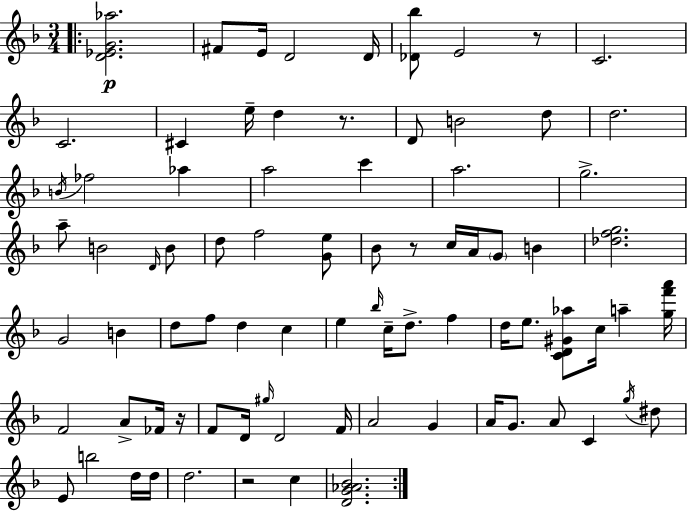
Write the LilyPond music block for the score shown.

{
  \clef treble
  \numericTimeSignature
  \time 3/4
  \key d \minor
  \repeat volta 2 { \bar ".|:" <d' ees' g' aes''>2.\p | fis'8 e'16 d'2 d'16 | <des' bes''>8 e'2 r8 | c'2. | \break c'2. | cis'4 e''16-- d''4 r8. | d'8 b'2 d''8 | d''2. | \break \acciaccatura { b'16 } fes''2 aes''4 | a''2 c'''4 | a''2. | g''2.-> | \break a''8-- b'2 \grace { d'16 } b'8 | d''8 f''2 <g' e''>8 | bes'8 r8 c''16 a'16 \parenthesize g'8 b'4 | <des'' f'' g''>2. | \break g'2 b'4 | d''8 f''8 d''4 c''4 | e''4 \grace { bes''16 } c''16-- d''8.-> f''4 | d''16 e''8. <c' d' gis' aes''>8 c''16 a''4-- <g'' f''' a'''>16 | \break f'2 a'8-> fes'16 r16 | f'8 d'16 \grace { gis''16 } d'2 f'16 | a'2 g'4 | a'16 g'8. a'8 c'4 \acciaccatura { g''16 } dis''8 | \break e'8 b''2 d''16 d''16 | d''2. | r2 c''4 | <d' g' aes' bes'>2. | \break }
}